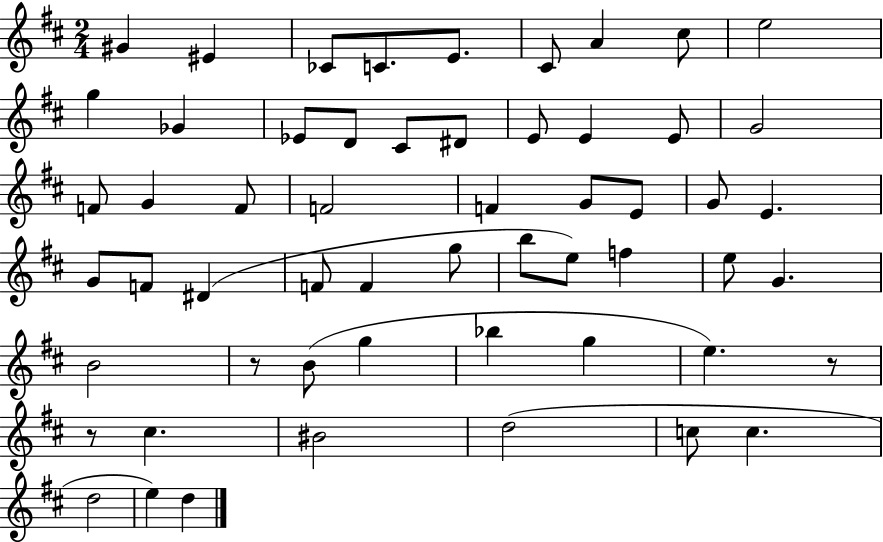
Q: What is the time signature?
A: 2/4